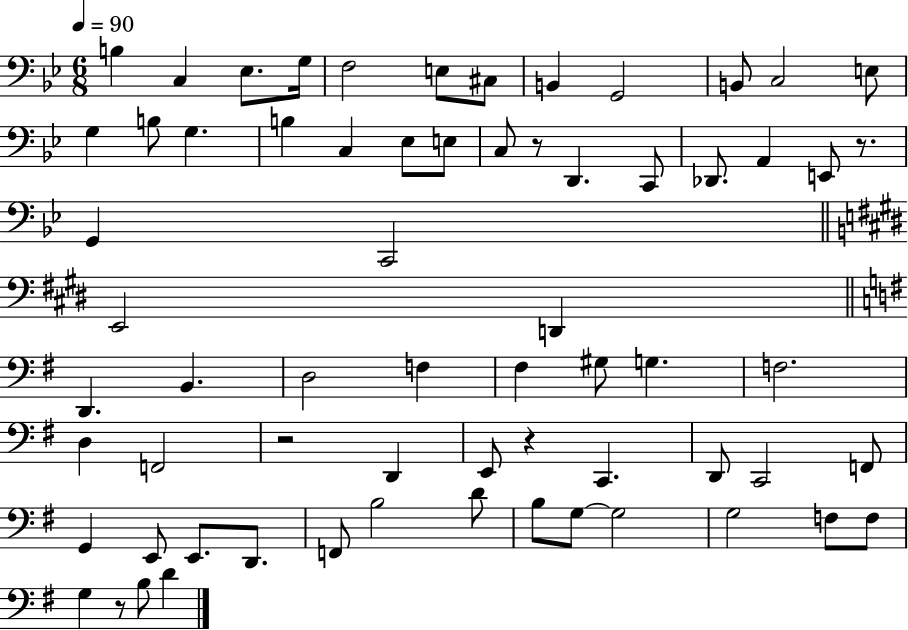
B3/q C3/q Eb3/e. G3/s F3/h E3/e C#3/e B2/q G2/h B2/e C3/h E3/e G3/q B3/e G3/q. B3/q C3/q Eb3/e E3/e C3/e R/e D2/q. C2/e Db2/e. A2/q E2/e R/e. G2/q C2/h E2/h D2/q D2/q. B2/q. D3/h F3/q F#3/q G#3/e G3/q. F3/h. D3/q F2/h R/h D2/q E2/e R/q C2/q. D2/e C2/h F2/e G2/q E2/e E2/e. D2/e. F2/e B3/h D4/e B3/e G3/e G3/h G3/h F3/e F3/e G3/q R/e B3/e D4/q